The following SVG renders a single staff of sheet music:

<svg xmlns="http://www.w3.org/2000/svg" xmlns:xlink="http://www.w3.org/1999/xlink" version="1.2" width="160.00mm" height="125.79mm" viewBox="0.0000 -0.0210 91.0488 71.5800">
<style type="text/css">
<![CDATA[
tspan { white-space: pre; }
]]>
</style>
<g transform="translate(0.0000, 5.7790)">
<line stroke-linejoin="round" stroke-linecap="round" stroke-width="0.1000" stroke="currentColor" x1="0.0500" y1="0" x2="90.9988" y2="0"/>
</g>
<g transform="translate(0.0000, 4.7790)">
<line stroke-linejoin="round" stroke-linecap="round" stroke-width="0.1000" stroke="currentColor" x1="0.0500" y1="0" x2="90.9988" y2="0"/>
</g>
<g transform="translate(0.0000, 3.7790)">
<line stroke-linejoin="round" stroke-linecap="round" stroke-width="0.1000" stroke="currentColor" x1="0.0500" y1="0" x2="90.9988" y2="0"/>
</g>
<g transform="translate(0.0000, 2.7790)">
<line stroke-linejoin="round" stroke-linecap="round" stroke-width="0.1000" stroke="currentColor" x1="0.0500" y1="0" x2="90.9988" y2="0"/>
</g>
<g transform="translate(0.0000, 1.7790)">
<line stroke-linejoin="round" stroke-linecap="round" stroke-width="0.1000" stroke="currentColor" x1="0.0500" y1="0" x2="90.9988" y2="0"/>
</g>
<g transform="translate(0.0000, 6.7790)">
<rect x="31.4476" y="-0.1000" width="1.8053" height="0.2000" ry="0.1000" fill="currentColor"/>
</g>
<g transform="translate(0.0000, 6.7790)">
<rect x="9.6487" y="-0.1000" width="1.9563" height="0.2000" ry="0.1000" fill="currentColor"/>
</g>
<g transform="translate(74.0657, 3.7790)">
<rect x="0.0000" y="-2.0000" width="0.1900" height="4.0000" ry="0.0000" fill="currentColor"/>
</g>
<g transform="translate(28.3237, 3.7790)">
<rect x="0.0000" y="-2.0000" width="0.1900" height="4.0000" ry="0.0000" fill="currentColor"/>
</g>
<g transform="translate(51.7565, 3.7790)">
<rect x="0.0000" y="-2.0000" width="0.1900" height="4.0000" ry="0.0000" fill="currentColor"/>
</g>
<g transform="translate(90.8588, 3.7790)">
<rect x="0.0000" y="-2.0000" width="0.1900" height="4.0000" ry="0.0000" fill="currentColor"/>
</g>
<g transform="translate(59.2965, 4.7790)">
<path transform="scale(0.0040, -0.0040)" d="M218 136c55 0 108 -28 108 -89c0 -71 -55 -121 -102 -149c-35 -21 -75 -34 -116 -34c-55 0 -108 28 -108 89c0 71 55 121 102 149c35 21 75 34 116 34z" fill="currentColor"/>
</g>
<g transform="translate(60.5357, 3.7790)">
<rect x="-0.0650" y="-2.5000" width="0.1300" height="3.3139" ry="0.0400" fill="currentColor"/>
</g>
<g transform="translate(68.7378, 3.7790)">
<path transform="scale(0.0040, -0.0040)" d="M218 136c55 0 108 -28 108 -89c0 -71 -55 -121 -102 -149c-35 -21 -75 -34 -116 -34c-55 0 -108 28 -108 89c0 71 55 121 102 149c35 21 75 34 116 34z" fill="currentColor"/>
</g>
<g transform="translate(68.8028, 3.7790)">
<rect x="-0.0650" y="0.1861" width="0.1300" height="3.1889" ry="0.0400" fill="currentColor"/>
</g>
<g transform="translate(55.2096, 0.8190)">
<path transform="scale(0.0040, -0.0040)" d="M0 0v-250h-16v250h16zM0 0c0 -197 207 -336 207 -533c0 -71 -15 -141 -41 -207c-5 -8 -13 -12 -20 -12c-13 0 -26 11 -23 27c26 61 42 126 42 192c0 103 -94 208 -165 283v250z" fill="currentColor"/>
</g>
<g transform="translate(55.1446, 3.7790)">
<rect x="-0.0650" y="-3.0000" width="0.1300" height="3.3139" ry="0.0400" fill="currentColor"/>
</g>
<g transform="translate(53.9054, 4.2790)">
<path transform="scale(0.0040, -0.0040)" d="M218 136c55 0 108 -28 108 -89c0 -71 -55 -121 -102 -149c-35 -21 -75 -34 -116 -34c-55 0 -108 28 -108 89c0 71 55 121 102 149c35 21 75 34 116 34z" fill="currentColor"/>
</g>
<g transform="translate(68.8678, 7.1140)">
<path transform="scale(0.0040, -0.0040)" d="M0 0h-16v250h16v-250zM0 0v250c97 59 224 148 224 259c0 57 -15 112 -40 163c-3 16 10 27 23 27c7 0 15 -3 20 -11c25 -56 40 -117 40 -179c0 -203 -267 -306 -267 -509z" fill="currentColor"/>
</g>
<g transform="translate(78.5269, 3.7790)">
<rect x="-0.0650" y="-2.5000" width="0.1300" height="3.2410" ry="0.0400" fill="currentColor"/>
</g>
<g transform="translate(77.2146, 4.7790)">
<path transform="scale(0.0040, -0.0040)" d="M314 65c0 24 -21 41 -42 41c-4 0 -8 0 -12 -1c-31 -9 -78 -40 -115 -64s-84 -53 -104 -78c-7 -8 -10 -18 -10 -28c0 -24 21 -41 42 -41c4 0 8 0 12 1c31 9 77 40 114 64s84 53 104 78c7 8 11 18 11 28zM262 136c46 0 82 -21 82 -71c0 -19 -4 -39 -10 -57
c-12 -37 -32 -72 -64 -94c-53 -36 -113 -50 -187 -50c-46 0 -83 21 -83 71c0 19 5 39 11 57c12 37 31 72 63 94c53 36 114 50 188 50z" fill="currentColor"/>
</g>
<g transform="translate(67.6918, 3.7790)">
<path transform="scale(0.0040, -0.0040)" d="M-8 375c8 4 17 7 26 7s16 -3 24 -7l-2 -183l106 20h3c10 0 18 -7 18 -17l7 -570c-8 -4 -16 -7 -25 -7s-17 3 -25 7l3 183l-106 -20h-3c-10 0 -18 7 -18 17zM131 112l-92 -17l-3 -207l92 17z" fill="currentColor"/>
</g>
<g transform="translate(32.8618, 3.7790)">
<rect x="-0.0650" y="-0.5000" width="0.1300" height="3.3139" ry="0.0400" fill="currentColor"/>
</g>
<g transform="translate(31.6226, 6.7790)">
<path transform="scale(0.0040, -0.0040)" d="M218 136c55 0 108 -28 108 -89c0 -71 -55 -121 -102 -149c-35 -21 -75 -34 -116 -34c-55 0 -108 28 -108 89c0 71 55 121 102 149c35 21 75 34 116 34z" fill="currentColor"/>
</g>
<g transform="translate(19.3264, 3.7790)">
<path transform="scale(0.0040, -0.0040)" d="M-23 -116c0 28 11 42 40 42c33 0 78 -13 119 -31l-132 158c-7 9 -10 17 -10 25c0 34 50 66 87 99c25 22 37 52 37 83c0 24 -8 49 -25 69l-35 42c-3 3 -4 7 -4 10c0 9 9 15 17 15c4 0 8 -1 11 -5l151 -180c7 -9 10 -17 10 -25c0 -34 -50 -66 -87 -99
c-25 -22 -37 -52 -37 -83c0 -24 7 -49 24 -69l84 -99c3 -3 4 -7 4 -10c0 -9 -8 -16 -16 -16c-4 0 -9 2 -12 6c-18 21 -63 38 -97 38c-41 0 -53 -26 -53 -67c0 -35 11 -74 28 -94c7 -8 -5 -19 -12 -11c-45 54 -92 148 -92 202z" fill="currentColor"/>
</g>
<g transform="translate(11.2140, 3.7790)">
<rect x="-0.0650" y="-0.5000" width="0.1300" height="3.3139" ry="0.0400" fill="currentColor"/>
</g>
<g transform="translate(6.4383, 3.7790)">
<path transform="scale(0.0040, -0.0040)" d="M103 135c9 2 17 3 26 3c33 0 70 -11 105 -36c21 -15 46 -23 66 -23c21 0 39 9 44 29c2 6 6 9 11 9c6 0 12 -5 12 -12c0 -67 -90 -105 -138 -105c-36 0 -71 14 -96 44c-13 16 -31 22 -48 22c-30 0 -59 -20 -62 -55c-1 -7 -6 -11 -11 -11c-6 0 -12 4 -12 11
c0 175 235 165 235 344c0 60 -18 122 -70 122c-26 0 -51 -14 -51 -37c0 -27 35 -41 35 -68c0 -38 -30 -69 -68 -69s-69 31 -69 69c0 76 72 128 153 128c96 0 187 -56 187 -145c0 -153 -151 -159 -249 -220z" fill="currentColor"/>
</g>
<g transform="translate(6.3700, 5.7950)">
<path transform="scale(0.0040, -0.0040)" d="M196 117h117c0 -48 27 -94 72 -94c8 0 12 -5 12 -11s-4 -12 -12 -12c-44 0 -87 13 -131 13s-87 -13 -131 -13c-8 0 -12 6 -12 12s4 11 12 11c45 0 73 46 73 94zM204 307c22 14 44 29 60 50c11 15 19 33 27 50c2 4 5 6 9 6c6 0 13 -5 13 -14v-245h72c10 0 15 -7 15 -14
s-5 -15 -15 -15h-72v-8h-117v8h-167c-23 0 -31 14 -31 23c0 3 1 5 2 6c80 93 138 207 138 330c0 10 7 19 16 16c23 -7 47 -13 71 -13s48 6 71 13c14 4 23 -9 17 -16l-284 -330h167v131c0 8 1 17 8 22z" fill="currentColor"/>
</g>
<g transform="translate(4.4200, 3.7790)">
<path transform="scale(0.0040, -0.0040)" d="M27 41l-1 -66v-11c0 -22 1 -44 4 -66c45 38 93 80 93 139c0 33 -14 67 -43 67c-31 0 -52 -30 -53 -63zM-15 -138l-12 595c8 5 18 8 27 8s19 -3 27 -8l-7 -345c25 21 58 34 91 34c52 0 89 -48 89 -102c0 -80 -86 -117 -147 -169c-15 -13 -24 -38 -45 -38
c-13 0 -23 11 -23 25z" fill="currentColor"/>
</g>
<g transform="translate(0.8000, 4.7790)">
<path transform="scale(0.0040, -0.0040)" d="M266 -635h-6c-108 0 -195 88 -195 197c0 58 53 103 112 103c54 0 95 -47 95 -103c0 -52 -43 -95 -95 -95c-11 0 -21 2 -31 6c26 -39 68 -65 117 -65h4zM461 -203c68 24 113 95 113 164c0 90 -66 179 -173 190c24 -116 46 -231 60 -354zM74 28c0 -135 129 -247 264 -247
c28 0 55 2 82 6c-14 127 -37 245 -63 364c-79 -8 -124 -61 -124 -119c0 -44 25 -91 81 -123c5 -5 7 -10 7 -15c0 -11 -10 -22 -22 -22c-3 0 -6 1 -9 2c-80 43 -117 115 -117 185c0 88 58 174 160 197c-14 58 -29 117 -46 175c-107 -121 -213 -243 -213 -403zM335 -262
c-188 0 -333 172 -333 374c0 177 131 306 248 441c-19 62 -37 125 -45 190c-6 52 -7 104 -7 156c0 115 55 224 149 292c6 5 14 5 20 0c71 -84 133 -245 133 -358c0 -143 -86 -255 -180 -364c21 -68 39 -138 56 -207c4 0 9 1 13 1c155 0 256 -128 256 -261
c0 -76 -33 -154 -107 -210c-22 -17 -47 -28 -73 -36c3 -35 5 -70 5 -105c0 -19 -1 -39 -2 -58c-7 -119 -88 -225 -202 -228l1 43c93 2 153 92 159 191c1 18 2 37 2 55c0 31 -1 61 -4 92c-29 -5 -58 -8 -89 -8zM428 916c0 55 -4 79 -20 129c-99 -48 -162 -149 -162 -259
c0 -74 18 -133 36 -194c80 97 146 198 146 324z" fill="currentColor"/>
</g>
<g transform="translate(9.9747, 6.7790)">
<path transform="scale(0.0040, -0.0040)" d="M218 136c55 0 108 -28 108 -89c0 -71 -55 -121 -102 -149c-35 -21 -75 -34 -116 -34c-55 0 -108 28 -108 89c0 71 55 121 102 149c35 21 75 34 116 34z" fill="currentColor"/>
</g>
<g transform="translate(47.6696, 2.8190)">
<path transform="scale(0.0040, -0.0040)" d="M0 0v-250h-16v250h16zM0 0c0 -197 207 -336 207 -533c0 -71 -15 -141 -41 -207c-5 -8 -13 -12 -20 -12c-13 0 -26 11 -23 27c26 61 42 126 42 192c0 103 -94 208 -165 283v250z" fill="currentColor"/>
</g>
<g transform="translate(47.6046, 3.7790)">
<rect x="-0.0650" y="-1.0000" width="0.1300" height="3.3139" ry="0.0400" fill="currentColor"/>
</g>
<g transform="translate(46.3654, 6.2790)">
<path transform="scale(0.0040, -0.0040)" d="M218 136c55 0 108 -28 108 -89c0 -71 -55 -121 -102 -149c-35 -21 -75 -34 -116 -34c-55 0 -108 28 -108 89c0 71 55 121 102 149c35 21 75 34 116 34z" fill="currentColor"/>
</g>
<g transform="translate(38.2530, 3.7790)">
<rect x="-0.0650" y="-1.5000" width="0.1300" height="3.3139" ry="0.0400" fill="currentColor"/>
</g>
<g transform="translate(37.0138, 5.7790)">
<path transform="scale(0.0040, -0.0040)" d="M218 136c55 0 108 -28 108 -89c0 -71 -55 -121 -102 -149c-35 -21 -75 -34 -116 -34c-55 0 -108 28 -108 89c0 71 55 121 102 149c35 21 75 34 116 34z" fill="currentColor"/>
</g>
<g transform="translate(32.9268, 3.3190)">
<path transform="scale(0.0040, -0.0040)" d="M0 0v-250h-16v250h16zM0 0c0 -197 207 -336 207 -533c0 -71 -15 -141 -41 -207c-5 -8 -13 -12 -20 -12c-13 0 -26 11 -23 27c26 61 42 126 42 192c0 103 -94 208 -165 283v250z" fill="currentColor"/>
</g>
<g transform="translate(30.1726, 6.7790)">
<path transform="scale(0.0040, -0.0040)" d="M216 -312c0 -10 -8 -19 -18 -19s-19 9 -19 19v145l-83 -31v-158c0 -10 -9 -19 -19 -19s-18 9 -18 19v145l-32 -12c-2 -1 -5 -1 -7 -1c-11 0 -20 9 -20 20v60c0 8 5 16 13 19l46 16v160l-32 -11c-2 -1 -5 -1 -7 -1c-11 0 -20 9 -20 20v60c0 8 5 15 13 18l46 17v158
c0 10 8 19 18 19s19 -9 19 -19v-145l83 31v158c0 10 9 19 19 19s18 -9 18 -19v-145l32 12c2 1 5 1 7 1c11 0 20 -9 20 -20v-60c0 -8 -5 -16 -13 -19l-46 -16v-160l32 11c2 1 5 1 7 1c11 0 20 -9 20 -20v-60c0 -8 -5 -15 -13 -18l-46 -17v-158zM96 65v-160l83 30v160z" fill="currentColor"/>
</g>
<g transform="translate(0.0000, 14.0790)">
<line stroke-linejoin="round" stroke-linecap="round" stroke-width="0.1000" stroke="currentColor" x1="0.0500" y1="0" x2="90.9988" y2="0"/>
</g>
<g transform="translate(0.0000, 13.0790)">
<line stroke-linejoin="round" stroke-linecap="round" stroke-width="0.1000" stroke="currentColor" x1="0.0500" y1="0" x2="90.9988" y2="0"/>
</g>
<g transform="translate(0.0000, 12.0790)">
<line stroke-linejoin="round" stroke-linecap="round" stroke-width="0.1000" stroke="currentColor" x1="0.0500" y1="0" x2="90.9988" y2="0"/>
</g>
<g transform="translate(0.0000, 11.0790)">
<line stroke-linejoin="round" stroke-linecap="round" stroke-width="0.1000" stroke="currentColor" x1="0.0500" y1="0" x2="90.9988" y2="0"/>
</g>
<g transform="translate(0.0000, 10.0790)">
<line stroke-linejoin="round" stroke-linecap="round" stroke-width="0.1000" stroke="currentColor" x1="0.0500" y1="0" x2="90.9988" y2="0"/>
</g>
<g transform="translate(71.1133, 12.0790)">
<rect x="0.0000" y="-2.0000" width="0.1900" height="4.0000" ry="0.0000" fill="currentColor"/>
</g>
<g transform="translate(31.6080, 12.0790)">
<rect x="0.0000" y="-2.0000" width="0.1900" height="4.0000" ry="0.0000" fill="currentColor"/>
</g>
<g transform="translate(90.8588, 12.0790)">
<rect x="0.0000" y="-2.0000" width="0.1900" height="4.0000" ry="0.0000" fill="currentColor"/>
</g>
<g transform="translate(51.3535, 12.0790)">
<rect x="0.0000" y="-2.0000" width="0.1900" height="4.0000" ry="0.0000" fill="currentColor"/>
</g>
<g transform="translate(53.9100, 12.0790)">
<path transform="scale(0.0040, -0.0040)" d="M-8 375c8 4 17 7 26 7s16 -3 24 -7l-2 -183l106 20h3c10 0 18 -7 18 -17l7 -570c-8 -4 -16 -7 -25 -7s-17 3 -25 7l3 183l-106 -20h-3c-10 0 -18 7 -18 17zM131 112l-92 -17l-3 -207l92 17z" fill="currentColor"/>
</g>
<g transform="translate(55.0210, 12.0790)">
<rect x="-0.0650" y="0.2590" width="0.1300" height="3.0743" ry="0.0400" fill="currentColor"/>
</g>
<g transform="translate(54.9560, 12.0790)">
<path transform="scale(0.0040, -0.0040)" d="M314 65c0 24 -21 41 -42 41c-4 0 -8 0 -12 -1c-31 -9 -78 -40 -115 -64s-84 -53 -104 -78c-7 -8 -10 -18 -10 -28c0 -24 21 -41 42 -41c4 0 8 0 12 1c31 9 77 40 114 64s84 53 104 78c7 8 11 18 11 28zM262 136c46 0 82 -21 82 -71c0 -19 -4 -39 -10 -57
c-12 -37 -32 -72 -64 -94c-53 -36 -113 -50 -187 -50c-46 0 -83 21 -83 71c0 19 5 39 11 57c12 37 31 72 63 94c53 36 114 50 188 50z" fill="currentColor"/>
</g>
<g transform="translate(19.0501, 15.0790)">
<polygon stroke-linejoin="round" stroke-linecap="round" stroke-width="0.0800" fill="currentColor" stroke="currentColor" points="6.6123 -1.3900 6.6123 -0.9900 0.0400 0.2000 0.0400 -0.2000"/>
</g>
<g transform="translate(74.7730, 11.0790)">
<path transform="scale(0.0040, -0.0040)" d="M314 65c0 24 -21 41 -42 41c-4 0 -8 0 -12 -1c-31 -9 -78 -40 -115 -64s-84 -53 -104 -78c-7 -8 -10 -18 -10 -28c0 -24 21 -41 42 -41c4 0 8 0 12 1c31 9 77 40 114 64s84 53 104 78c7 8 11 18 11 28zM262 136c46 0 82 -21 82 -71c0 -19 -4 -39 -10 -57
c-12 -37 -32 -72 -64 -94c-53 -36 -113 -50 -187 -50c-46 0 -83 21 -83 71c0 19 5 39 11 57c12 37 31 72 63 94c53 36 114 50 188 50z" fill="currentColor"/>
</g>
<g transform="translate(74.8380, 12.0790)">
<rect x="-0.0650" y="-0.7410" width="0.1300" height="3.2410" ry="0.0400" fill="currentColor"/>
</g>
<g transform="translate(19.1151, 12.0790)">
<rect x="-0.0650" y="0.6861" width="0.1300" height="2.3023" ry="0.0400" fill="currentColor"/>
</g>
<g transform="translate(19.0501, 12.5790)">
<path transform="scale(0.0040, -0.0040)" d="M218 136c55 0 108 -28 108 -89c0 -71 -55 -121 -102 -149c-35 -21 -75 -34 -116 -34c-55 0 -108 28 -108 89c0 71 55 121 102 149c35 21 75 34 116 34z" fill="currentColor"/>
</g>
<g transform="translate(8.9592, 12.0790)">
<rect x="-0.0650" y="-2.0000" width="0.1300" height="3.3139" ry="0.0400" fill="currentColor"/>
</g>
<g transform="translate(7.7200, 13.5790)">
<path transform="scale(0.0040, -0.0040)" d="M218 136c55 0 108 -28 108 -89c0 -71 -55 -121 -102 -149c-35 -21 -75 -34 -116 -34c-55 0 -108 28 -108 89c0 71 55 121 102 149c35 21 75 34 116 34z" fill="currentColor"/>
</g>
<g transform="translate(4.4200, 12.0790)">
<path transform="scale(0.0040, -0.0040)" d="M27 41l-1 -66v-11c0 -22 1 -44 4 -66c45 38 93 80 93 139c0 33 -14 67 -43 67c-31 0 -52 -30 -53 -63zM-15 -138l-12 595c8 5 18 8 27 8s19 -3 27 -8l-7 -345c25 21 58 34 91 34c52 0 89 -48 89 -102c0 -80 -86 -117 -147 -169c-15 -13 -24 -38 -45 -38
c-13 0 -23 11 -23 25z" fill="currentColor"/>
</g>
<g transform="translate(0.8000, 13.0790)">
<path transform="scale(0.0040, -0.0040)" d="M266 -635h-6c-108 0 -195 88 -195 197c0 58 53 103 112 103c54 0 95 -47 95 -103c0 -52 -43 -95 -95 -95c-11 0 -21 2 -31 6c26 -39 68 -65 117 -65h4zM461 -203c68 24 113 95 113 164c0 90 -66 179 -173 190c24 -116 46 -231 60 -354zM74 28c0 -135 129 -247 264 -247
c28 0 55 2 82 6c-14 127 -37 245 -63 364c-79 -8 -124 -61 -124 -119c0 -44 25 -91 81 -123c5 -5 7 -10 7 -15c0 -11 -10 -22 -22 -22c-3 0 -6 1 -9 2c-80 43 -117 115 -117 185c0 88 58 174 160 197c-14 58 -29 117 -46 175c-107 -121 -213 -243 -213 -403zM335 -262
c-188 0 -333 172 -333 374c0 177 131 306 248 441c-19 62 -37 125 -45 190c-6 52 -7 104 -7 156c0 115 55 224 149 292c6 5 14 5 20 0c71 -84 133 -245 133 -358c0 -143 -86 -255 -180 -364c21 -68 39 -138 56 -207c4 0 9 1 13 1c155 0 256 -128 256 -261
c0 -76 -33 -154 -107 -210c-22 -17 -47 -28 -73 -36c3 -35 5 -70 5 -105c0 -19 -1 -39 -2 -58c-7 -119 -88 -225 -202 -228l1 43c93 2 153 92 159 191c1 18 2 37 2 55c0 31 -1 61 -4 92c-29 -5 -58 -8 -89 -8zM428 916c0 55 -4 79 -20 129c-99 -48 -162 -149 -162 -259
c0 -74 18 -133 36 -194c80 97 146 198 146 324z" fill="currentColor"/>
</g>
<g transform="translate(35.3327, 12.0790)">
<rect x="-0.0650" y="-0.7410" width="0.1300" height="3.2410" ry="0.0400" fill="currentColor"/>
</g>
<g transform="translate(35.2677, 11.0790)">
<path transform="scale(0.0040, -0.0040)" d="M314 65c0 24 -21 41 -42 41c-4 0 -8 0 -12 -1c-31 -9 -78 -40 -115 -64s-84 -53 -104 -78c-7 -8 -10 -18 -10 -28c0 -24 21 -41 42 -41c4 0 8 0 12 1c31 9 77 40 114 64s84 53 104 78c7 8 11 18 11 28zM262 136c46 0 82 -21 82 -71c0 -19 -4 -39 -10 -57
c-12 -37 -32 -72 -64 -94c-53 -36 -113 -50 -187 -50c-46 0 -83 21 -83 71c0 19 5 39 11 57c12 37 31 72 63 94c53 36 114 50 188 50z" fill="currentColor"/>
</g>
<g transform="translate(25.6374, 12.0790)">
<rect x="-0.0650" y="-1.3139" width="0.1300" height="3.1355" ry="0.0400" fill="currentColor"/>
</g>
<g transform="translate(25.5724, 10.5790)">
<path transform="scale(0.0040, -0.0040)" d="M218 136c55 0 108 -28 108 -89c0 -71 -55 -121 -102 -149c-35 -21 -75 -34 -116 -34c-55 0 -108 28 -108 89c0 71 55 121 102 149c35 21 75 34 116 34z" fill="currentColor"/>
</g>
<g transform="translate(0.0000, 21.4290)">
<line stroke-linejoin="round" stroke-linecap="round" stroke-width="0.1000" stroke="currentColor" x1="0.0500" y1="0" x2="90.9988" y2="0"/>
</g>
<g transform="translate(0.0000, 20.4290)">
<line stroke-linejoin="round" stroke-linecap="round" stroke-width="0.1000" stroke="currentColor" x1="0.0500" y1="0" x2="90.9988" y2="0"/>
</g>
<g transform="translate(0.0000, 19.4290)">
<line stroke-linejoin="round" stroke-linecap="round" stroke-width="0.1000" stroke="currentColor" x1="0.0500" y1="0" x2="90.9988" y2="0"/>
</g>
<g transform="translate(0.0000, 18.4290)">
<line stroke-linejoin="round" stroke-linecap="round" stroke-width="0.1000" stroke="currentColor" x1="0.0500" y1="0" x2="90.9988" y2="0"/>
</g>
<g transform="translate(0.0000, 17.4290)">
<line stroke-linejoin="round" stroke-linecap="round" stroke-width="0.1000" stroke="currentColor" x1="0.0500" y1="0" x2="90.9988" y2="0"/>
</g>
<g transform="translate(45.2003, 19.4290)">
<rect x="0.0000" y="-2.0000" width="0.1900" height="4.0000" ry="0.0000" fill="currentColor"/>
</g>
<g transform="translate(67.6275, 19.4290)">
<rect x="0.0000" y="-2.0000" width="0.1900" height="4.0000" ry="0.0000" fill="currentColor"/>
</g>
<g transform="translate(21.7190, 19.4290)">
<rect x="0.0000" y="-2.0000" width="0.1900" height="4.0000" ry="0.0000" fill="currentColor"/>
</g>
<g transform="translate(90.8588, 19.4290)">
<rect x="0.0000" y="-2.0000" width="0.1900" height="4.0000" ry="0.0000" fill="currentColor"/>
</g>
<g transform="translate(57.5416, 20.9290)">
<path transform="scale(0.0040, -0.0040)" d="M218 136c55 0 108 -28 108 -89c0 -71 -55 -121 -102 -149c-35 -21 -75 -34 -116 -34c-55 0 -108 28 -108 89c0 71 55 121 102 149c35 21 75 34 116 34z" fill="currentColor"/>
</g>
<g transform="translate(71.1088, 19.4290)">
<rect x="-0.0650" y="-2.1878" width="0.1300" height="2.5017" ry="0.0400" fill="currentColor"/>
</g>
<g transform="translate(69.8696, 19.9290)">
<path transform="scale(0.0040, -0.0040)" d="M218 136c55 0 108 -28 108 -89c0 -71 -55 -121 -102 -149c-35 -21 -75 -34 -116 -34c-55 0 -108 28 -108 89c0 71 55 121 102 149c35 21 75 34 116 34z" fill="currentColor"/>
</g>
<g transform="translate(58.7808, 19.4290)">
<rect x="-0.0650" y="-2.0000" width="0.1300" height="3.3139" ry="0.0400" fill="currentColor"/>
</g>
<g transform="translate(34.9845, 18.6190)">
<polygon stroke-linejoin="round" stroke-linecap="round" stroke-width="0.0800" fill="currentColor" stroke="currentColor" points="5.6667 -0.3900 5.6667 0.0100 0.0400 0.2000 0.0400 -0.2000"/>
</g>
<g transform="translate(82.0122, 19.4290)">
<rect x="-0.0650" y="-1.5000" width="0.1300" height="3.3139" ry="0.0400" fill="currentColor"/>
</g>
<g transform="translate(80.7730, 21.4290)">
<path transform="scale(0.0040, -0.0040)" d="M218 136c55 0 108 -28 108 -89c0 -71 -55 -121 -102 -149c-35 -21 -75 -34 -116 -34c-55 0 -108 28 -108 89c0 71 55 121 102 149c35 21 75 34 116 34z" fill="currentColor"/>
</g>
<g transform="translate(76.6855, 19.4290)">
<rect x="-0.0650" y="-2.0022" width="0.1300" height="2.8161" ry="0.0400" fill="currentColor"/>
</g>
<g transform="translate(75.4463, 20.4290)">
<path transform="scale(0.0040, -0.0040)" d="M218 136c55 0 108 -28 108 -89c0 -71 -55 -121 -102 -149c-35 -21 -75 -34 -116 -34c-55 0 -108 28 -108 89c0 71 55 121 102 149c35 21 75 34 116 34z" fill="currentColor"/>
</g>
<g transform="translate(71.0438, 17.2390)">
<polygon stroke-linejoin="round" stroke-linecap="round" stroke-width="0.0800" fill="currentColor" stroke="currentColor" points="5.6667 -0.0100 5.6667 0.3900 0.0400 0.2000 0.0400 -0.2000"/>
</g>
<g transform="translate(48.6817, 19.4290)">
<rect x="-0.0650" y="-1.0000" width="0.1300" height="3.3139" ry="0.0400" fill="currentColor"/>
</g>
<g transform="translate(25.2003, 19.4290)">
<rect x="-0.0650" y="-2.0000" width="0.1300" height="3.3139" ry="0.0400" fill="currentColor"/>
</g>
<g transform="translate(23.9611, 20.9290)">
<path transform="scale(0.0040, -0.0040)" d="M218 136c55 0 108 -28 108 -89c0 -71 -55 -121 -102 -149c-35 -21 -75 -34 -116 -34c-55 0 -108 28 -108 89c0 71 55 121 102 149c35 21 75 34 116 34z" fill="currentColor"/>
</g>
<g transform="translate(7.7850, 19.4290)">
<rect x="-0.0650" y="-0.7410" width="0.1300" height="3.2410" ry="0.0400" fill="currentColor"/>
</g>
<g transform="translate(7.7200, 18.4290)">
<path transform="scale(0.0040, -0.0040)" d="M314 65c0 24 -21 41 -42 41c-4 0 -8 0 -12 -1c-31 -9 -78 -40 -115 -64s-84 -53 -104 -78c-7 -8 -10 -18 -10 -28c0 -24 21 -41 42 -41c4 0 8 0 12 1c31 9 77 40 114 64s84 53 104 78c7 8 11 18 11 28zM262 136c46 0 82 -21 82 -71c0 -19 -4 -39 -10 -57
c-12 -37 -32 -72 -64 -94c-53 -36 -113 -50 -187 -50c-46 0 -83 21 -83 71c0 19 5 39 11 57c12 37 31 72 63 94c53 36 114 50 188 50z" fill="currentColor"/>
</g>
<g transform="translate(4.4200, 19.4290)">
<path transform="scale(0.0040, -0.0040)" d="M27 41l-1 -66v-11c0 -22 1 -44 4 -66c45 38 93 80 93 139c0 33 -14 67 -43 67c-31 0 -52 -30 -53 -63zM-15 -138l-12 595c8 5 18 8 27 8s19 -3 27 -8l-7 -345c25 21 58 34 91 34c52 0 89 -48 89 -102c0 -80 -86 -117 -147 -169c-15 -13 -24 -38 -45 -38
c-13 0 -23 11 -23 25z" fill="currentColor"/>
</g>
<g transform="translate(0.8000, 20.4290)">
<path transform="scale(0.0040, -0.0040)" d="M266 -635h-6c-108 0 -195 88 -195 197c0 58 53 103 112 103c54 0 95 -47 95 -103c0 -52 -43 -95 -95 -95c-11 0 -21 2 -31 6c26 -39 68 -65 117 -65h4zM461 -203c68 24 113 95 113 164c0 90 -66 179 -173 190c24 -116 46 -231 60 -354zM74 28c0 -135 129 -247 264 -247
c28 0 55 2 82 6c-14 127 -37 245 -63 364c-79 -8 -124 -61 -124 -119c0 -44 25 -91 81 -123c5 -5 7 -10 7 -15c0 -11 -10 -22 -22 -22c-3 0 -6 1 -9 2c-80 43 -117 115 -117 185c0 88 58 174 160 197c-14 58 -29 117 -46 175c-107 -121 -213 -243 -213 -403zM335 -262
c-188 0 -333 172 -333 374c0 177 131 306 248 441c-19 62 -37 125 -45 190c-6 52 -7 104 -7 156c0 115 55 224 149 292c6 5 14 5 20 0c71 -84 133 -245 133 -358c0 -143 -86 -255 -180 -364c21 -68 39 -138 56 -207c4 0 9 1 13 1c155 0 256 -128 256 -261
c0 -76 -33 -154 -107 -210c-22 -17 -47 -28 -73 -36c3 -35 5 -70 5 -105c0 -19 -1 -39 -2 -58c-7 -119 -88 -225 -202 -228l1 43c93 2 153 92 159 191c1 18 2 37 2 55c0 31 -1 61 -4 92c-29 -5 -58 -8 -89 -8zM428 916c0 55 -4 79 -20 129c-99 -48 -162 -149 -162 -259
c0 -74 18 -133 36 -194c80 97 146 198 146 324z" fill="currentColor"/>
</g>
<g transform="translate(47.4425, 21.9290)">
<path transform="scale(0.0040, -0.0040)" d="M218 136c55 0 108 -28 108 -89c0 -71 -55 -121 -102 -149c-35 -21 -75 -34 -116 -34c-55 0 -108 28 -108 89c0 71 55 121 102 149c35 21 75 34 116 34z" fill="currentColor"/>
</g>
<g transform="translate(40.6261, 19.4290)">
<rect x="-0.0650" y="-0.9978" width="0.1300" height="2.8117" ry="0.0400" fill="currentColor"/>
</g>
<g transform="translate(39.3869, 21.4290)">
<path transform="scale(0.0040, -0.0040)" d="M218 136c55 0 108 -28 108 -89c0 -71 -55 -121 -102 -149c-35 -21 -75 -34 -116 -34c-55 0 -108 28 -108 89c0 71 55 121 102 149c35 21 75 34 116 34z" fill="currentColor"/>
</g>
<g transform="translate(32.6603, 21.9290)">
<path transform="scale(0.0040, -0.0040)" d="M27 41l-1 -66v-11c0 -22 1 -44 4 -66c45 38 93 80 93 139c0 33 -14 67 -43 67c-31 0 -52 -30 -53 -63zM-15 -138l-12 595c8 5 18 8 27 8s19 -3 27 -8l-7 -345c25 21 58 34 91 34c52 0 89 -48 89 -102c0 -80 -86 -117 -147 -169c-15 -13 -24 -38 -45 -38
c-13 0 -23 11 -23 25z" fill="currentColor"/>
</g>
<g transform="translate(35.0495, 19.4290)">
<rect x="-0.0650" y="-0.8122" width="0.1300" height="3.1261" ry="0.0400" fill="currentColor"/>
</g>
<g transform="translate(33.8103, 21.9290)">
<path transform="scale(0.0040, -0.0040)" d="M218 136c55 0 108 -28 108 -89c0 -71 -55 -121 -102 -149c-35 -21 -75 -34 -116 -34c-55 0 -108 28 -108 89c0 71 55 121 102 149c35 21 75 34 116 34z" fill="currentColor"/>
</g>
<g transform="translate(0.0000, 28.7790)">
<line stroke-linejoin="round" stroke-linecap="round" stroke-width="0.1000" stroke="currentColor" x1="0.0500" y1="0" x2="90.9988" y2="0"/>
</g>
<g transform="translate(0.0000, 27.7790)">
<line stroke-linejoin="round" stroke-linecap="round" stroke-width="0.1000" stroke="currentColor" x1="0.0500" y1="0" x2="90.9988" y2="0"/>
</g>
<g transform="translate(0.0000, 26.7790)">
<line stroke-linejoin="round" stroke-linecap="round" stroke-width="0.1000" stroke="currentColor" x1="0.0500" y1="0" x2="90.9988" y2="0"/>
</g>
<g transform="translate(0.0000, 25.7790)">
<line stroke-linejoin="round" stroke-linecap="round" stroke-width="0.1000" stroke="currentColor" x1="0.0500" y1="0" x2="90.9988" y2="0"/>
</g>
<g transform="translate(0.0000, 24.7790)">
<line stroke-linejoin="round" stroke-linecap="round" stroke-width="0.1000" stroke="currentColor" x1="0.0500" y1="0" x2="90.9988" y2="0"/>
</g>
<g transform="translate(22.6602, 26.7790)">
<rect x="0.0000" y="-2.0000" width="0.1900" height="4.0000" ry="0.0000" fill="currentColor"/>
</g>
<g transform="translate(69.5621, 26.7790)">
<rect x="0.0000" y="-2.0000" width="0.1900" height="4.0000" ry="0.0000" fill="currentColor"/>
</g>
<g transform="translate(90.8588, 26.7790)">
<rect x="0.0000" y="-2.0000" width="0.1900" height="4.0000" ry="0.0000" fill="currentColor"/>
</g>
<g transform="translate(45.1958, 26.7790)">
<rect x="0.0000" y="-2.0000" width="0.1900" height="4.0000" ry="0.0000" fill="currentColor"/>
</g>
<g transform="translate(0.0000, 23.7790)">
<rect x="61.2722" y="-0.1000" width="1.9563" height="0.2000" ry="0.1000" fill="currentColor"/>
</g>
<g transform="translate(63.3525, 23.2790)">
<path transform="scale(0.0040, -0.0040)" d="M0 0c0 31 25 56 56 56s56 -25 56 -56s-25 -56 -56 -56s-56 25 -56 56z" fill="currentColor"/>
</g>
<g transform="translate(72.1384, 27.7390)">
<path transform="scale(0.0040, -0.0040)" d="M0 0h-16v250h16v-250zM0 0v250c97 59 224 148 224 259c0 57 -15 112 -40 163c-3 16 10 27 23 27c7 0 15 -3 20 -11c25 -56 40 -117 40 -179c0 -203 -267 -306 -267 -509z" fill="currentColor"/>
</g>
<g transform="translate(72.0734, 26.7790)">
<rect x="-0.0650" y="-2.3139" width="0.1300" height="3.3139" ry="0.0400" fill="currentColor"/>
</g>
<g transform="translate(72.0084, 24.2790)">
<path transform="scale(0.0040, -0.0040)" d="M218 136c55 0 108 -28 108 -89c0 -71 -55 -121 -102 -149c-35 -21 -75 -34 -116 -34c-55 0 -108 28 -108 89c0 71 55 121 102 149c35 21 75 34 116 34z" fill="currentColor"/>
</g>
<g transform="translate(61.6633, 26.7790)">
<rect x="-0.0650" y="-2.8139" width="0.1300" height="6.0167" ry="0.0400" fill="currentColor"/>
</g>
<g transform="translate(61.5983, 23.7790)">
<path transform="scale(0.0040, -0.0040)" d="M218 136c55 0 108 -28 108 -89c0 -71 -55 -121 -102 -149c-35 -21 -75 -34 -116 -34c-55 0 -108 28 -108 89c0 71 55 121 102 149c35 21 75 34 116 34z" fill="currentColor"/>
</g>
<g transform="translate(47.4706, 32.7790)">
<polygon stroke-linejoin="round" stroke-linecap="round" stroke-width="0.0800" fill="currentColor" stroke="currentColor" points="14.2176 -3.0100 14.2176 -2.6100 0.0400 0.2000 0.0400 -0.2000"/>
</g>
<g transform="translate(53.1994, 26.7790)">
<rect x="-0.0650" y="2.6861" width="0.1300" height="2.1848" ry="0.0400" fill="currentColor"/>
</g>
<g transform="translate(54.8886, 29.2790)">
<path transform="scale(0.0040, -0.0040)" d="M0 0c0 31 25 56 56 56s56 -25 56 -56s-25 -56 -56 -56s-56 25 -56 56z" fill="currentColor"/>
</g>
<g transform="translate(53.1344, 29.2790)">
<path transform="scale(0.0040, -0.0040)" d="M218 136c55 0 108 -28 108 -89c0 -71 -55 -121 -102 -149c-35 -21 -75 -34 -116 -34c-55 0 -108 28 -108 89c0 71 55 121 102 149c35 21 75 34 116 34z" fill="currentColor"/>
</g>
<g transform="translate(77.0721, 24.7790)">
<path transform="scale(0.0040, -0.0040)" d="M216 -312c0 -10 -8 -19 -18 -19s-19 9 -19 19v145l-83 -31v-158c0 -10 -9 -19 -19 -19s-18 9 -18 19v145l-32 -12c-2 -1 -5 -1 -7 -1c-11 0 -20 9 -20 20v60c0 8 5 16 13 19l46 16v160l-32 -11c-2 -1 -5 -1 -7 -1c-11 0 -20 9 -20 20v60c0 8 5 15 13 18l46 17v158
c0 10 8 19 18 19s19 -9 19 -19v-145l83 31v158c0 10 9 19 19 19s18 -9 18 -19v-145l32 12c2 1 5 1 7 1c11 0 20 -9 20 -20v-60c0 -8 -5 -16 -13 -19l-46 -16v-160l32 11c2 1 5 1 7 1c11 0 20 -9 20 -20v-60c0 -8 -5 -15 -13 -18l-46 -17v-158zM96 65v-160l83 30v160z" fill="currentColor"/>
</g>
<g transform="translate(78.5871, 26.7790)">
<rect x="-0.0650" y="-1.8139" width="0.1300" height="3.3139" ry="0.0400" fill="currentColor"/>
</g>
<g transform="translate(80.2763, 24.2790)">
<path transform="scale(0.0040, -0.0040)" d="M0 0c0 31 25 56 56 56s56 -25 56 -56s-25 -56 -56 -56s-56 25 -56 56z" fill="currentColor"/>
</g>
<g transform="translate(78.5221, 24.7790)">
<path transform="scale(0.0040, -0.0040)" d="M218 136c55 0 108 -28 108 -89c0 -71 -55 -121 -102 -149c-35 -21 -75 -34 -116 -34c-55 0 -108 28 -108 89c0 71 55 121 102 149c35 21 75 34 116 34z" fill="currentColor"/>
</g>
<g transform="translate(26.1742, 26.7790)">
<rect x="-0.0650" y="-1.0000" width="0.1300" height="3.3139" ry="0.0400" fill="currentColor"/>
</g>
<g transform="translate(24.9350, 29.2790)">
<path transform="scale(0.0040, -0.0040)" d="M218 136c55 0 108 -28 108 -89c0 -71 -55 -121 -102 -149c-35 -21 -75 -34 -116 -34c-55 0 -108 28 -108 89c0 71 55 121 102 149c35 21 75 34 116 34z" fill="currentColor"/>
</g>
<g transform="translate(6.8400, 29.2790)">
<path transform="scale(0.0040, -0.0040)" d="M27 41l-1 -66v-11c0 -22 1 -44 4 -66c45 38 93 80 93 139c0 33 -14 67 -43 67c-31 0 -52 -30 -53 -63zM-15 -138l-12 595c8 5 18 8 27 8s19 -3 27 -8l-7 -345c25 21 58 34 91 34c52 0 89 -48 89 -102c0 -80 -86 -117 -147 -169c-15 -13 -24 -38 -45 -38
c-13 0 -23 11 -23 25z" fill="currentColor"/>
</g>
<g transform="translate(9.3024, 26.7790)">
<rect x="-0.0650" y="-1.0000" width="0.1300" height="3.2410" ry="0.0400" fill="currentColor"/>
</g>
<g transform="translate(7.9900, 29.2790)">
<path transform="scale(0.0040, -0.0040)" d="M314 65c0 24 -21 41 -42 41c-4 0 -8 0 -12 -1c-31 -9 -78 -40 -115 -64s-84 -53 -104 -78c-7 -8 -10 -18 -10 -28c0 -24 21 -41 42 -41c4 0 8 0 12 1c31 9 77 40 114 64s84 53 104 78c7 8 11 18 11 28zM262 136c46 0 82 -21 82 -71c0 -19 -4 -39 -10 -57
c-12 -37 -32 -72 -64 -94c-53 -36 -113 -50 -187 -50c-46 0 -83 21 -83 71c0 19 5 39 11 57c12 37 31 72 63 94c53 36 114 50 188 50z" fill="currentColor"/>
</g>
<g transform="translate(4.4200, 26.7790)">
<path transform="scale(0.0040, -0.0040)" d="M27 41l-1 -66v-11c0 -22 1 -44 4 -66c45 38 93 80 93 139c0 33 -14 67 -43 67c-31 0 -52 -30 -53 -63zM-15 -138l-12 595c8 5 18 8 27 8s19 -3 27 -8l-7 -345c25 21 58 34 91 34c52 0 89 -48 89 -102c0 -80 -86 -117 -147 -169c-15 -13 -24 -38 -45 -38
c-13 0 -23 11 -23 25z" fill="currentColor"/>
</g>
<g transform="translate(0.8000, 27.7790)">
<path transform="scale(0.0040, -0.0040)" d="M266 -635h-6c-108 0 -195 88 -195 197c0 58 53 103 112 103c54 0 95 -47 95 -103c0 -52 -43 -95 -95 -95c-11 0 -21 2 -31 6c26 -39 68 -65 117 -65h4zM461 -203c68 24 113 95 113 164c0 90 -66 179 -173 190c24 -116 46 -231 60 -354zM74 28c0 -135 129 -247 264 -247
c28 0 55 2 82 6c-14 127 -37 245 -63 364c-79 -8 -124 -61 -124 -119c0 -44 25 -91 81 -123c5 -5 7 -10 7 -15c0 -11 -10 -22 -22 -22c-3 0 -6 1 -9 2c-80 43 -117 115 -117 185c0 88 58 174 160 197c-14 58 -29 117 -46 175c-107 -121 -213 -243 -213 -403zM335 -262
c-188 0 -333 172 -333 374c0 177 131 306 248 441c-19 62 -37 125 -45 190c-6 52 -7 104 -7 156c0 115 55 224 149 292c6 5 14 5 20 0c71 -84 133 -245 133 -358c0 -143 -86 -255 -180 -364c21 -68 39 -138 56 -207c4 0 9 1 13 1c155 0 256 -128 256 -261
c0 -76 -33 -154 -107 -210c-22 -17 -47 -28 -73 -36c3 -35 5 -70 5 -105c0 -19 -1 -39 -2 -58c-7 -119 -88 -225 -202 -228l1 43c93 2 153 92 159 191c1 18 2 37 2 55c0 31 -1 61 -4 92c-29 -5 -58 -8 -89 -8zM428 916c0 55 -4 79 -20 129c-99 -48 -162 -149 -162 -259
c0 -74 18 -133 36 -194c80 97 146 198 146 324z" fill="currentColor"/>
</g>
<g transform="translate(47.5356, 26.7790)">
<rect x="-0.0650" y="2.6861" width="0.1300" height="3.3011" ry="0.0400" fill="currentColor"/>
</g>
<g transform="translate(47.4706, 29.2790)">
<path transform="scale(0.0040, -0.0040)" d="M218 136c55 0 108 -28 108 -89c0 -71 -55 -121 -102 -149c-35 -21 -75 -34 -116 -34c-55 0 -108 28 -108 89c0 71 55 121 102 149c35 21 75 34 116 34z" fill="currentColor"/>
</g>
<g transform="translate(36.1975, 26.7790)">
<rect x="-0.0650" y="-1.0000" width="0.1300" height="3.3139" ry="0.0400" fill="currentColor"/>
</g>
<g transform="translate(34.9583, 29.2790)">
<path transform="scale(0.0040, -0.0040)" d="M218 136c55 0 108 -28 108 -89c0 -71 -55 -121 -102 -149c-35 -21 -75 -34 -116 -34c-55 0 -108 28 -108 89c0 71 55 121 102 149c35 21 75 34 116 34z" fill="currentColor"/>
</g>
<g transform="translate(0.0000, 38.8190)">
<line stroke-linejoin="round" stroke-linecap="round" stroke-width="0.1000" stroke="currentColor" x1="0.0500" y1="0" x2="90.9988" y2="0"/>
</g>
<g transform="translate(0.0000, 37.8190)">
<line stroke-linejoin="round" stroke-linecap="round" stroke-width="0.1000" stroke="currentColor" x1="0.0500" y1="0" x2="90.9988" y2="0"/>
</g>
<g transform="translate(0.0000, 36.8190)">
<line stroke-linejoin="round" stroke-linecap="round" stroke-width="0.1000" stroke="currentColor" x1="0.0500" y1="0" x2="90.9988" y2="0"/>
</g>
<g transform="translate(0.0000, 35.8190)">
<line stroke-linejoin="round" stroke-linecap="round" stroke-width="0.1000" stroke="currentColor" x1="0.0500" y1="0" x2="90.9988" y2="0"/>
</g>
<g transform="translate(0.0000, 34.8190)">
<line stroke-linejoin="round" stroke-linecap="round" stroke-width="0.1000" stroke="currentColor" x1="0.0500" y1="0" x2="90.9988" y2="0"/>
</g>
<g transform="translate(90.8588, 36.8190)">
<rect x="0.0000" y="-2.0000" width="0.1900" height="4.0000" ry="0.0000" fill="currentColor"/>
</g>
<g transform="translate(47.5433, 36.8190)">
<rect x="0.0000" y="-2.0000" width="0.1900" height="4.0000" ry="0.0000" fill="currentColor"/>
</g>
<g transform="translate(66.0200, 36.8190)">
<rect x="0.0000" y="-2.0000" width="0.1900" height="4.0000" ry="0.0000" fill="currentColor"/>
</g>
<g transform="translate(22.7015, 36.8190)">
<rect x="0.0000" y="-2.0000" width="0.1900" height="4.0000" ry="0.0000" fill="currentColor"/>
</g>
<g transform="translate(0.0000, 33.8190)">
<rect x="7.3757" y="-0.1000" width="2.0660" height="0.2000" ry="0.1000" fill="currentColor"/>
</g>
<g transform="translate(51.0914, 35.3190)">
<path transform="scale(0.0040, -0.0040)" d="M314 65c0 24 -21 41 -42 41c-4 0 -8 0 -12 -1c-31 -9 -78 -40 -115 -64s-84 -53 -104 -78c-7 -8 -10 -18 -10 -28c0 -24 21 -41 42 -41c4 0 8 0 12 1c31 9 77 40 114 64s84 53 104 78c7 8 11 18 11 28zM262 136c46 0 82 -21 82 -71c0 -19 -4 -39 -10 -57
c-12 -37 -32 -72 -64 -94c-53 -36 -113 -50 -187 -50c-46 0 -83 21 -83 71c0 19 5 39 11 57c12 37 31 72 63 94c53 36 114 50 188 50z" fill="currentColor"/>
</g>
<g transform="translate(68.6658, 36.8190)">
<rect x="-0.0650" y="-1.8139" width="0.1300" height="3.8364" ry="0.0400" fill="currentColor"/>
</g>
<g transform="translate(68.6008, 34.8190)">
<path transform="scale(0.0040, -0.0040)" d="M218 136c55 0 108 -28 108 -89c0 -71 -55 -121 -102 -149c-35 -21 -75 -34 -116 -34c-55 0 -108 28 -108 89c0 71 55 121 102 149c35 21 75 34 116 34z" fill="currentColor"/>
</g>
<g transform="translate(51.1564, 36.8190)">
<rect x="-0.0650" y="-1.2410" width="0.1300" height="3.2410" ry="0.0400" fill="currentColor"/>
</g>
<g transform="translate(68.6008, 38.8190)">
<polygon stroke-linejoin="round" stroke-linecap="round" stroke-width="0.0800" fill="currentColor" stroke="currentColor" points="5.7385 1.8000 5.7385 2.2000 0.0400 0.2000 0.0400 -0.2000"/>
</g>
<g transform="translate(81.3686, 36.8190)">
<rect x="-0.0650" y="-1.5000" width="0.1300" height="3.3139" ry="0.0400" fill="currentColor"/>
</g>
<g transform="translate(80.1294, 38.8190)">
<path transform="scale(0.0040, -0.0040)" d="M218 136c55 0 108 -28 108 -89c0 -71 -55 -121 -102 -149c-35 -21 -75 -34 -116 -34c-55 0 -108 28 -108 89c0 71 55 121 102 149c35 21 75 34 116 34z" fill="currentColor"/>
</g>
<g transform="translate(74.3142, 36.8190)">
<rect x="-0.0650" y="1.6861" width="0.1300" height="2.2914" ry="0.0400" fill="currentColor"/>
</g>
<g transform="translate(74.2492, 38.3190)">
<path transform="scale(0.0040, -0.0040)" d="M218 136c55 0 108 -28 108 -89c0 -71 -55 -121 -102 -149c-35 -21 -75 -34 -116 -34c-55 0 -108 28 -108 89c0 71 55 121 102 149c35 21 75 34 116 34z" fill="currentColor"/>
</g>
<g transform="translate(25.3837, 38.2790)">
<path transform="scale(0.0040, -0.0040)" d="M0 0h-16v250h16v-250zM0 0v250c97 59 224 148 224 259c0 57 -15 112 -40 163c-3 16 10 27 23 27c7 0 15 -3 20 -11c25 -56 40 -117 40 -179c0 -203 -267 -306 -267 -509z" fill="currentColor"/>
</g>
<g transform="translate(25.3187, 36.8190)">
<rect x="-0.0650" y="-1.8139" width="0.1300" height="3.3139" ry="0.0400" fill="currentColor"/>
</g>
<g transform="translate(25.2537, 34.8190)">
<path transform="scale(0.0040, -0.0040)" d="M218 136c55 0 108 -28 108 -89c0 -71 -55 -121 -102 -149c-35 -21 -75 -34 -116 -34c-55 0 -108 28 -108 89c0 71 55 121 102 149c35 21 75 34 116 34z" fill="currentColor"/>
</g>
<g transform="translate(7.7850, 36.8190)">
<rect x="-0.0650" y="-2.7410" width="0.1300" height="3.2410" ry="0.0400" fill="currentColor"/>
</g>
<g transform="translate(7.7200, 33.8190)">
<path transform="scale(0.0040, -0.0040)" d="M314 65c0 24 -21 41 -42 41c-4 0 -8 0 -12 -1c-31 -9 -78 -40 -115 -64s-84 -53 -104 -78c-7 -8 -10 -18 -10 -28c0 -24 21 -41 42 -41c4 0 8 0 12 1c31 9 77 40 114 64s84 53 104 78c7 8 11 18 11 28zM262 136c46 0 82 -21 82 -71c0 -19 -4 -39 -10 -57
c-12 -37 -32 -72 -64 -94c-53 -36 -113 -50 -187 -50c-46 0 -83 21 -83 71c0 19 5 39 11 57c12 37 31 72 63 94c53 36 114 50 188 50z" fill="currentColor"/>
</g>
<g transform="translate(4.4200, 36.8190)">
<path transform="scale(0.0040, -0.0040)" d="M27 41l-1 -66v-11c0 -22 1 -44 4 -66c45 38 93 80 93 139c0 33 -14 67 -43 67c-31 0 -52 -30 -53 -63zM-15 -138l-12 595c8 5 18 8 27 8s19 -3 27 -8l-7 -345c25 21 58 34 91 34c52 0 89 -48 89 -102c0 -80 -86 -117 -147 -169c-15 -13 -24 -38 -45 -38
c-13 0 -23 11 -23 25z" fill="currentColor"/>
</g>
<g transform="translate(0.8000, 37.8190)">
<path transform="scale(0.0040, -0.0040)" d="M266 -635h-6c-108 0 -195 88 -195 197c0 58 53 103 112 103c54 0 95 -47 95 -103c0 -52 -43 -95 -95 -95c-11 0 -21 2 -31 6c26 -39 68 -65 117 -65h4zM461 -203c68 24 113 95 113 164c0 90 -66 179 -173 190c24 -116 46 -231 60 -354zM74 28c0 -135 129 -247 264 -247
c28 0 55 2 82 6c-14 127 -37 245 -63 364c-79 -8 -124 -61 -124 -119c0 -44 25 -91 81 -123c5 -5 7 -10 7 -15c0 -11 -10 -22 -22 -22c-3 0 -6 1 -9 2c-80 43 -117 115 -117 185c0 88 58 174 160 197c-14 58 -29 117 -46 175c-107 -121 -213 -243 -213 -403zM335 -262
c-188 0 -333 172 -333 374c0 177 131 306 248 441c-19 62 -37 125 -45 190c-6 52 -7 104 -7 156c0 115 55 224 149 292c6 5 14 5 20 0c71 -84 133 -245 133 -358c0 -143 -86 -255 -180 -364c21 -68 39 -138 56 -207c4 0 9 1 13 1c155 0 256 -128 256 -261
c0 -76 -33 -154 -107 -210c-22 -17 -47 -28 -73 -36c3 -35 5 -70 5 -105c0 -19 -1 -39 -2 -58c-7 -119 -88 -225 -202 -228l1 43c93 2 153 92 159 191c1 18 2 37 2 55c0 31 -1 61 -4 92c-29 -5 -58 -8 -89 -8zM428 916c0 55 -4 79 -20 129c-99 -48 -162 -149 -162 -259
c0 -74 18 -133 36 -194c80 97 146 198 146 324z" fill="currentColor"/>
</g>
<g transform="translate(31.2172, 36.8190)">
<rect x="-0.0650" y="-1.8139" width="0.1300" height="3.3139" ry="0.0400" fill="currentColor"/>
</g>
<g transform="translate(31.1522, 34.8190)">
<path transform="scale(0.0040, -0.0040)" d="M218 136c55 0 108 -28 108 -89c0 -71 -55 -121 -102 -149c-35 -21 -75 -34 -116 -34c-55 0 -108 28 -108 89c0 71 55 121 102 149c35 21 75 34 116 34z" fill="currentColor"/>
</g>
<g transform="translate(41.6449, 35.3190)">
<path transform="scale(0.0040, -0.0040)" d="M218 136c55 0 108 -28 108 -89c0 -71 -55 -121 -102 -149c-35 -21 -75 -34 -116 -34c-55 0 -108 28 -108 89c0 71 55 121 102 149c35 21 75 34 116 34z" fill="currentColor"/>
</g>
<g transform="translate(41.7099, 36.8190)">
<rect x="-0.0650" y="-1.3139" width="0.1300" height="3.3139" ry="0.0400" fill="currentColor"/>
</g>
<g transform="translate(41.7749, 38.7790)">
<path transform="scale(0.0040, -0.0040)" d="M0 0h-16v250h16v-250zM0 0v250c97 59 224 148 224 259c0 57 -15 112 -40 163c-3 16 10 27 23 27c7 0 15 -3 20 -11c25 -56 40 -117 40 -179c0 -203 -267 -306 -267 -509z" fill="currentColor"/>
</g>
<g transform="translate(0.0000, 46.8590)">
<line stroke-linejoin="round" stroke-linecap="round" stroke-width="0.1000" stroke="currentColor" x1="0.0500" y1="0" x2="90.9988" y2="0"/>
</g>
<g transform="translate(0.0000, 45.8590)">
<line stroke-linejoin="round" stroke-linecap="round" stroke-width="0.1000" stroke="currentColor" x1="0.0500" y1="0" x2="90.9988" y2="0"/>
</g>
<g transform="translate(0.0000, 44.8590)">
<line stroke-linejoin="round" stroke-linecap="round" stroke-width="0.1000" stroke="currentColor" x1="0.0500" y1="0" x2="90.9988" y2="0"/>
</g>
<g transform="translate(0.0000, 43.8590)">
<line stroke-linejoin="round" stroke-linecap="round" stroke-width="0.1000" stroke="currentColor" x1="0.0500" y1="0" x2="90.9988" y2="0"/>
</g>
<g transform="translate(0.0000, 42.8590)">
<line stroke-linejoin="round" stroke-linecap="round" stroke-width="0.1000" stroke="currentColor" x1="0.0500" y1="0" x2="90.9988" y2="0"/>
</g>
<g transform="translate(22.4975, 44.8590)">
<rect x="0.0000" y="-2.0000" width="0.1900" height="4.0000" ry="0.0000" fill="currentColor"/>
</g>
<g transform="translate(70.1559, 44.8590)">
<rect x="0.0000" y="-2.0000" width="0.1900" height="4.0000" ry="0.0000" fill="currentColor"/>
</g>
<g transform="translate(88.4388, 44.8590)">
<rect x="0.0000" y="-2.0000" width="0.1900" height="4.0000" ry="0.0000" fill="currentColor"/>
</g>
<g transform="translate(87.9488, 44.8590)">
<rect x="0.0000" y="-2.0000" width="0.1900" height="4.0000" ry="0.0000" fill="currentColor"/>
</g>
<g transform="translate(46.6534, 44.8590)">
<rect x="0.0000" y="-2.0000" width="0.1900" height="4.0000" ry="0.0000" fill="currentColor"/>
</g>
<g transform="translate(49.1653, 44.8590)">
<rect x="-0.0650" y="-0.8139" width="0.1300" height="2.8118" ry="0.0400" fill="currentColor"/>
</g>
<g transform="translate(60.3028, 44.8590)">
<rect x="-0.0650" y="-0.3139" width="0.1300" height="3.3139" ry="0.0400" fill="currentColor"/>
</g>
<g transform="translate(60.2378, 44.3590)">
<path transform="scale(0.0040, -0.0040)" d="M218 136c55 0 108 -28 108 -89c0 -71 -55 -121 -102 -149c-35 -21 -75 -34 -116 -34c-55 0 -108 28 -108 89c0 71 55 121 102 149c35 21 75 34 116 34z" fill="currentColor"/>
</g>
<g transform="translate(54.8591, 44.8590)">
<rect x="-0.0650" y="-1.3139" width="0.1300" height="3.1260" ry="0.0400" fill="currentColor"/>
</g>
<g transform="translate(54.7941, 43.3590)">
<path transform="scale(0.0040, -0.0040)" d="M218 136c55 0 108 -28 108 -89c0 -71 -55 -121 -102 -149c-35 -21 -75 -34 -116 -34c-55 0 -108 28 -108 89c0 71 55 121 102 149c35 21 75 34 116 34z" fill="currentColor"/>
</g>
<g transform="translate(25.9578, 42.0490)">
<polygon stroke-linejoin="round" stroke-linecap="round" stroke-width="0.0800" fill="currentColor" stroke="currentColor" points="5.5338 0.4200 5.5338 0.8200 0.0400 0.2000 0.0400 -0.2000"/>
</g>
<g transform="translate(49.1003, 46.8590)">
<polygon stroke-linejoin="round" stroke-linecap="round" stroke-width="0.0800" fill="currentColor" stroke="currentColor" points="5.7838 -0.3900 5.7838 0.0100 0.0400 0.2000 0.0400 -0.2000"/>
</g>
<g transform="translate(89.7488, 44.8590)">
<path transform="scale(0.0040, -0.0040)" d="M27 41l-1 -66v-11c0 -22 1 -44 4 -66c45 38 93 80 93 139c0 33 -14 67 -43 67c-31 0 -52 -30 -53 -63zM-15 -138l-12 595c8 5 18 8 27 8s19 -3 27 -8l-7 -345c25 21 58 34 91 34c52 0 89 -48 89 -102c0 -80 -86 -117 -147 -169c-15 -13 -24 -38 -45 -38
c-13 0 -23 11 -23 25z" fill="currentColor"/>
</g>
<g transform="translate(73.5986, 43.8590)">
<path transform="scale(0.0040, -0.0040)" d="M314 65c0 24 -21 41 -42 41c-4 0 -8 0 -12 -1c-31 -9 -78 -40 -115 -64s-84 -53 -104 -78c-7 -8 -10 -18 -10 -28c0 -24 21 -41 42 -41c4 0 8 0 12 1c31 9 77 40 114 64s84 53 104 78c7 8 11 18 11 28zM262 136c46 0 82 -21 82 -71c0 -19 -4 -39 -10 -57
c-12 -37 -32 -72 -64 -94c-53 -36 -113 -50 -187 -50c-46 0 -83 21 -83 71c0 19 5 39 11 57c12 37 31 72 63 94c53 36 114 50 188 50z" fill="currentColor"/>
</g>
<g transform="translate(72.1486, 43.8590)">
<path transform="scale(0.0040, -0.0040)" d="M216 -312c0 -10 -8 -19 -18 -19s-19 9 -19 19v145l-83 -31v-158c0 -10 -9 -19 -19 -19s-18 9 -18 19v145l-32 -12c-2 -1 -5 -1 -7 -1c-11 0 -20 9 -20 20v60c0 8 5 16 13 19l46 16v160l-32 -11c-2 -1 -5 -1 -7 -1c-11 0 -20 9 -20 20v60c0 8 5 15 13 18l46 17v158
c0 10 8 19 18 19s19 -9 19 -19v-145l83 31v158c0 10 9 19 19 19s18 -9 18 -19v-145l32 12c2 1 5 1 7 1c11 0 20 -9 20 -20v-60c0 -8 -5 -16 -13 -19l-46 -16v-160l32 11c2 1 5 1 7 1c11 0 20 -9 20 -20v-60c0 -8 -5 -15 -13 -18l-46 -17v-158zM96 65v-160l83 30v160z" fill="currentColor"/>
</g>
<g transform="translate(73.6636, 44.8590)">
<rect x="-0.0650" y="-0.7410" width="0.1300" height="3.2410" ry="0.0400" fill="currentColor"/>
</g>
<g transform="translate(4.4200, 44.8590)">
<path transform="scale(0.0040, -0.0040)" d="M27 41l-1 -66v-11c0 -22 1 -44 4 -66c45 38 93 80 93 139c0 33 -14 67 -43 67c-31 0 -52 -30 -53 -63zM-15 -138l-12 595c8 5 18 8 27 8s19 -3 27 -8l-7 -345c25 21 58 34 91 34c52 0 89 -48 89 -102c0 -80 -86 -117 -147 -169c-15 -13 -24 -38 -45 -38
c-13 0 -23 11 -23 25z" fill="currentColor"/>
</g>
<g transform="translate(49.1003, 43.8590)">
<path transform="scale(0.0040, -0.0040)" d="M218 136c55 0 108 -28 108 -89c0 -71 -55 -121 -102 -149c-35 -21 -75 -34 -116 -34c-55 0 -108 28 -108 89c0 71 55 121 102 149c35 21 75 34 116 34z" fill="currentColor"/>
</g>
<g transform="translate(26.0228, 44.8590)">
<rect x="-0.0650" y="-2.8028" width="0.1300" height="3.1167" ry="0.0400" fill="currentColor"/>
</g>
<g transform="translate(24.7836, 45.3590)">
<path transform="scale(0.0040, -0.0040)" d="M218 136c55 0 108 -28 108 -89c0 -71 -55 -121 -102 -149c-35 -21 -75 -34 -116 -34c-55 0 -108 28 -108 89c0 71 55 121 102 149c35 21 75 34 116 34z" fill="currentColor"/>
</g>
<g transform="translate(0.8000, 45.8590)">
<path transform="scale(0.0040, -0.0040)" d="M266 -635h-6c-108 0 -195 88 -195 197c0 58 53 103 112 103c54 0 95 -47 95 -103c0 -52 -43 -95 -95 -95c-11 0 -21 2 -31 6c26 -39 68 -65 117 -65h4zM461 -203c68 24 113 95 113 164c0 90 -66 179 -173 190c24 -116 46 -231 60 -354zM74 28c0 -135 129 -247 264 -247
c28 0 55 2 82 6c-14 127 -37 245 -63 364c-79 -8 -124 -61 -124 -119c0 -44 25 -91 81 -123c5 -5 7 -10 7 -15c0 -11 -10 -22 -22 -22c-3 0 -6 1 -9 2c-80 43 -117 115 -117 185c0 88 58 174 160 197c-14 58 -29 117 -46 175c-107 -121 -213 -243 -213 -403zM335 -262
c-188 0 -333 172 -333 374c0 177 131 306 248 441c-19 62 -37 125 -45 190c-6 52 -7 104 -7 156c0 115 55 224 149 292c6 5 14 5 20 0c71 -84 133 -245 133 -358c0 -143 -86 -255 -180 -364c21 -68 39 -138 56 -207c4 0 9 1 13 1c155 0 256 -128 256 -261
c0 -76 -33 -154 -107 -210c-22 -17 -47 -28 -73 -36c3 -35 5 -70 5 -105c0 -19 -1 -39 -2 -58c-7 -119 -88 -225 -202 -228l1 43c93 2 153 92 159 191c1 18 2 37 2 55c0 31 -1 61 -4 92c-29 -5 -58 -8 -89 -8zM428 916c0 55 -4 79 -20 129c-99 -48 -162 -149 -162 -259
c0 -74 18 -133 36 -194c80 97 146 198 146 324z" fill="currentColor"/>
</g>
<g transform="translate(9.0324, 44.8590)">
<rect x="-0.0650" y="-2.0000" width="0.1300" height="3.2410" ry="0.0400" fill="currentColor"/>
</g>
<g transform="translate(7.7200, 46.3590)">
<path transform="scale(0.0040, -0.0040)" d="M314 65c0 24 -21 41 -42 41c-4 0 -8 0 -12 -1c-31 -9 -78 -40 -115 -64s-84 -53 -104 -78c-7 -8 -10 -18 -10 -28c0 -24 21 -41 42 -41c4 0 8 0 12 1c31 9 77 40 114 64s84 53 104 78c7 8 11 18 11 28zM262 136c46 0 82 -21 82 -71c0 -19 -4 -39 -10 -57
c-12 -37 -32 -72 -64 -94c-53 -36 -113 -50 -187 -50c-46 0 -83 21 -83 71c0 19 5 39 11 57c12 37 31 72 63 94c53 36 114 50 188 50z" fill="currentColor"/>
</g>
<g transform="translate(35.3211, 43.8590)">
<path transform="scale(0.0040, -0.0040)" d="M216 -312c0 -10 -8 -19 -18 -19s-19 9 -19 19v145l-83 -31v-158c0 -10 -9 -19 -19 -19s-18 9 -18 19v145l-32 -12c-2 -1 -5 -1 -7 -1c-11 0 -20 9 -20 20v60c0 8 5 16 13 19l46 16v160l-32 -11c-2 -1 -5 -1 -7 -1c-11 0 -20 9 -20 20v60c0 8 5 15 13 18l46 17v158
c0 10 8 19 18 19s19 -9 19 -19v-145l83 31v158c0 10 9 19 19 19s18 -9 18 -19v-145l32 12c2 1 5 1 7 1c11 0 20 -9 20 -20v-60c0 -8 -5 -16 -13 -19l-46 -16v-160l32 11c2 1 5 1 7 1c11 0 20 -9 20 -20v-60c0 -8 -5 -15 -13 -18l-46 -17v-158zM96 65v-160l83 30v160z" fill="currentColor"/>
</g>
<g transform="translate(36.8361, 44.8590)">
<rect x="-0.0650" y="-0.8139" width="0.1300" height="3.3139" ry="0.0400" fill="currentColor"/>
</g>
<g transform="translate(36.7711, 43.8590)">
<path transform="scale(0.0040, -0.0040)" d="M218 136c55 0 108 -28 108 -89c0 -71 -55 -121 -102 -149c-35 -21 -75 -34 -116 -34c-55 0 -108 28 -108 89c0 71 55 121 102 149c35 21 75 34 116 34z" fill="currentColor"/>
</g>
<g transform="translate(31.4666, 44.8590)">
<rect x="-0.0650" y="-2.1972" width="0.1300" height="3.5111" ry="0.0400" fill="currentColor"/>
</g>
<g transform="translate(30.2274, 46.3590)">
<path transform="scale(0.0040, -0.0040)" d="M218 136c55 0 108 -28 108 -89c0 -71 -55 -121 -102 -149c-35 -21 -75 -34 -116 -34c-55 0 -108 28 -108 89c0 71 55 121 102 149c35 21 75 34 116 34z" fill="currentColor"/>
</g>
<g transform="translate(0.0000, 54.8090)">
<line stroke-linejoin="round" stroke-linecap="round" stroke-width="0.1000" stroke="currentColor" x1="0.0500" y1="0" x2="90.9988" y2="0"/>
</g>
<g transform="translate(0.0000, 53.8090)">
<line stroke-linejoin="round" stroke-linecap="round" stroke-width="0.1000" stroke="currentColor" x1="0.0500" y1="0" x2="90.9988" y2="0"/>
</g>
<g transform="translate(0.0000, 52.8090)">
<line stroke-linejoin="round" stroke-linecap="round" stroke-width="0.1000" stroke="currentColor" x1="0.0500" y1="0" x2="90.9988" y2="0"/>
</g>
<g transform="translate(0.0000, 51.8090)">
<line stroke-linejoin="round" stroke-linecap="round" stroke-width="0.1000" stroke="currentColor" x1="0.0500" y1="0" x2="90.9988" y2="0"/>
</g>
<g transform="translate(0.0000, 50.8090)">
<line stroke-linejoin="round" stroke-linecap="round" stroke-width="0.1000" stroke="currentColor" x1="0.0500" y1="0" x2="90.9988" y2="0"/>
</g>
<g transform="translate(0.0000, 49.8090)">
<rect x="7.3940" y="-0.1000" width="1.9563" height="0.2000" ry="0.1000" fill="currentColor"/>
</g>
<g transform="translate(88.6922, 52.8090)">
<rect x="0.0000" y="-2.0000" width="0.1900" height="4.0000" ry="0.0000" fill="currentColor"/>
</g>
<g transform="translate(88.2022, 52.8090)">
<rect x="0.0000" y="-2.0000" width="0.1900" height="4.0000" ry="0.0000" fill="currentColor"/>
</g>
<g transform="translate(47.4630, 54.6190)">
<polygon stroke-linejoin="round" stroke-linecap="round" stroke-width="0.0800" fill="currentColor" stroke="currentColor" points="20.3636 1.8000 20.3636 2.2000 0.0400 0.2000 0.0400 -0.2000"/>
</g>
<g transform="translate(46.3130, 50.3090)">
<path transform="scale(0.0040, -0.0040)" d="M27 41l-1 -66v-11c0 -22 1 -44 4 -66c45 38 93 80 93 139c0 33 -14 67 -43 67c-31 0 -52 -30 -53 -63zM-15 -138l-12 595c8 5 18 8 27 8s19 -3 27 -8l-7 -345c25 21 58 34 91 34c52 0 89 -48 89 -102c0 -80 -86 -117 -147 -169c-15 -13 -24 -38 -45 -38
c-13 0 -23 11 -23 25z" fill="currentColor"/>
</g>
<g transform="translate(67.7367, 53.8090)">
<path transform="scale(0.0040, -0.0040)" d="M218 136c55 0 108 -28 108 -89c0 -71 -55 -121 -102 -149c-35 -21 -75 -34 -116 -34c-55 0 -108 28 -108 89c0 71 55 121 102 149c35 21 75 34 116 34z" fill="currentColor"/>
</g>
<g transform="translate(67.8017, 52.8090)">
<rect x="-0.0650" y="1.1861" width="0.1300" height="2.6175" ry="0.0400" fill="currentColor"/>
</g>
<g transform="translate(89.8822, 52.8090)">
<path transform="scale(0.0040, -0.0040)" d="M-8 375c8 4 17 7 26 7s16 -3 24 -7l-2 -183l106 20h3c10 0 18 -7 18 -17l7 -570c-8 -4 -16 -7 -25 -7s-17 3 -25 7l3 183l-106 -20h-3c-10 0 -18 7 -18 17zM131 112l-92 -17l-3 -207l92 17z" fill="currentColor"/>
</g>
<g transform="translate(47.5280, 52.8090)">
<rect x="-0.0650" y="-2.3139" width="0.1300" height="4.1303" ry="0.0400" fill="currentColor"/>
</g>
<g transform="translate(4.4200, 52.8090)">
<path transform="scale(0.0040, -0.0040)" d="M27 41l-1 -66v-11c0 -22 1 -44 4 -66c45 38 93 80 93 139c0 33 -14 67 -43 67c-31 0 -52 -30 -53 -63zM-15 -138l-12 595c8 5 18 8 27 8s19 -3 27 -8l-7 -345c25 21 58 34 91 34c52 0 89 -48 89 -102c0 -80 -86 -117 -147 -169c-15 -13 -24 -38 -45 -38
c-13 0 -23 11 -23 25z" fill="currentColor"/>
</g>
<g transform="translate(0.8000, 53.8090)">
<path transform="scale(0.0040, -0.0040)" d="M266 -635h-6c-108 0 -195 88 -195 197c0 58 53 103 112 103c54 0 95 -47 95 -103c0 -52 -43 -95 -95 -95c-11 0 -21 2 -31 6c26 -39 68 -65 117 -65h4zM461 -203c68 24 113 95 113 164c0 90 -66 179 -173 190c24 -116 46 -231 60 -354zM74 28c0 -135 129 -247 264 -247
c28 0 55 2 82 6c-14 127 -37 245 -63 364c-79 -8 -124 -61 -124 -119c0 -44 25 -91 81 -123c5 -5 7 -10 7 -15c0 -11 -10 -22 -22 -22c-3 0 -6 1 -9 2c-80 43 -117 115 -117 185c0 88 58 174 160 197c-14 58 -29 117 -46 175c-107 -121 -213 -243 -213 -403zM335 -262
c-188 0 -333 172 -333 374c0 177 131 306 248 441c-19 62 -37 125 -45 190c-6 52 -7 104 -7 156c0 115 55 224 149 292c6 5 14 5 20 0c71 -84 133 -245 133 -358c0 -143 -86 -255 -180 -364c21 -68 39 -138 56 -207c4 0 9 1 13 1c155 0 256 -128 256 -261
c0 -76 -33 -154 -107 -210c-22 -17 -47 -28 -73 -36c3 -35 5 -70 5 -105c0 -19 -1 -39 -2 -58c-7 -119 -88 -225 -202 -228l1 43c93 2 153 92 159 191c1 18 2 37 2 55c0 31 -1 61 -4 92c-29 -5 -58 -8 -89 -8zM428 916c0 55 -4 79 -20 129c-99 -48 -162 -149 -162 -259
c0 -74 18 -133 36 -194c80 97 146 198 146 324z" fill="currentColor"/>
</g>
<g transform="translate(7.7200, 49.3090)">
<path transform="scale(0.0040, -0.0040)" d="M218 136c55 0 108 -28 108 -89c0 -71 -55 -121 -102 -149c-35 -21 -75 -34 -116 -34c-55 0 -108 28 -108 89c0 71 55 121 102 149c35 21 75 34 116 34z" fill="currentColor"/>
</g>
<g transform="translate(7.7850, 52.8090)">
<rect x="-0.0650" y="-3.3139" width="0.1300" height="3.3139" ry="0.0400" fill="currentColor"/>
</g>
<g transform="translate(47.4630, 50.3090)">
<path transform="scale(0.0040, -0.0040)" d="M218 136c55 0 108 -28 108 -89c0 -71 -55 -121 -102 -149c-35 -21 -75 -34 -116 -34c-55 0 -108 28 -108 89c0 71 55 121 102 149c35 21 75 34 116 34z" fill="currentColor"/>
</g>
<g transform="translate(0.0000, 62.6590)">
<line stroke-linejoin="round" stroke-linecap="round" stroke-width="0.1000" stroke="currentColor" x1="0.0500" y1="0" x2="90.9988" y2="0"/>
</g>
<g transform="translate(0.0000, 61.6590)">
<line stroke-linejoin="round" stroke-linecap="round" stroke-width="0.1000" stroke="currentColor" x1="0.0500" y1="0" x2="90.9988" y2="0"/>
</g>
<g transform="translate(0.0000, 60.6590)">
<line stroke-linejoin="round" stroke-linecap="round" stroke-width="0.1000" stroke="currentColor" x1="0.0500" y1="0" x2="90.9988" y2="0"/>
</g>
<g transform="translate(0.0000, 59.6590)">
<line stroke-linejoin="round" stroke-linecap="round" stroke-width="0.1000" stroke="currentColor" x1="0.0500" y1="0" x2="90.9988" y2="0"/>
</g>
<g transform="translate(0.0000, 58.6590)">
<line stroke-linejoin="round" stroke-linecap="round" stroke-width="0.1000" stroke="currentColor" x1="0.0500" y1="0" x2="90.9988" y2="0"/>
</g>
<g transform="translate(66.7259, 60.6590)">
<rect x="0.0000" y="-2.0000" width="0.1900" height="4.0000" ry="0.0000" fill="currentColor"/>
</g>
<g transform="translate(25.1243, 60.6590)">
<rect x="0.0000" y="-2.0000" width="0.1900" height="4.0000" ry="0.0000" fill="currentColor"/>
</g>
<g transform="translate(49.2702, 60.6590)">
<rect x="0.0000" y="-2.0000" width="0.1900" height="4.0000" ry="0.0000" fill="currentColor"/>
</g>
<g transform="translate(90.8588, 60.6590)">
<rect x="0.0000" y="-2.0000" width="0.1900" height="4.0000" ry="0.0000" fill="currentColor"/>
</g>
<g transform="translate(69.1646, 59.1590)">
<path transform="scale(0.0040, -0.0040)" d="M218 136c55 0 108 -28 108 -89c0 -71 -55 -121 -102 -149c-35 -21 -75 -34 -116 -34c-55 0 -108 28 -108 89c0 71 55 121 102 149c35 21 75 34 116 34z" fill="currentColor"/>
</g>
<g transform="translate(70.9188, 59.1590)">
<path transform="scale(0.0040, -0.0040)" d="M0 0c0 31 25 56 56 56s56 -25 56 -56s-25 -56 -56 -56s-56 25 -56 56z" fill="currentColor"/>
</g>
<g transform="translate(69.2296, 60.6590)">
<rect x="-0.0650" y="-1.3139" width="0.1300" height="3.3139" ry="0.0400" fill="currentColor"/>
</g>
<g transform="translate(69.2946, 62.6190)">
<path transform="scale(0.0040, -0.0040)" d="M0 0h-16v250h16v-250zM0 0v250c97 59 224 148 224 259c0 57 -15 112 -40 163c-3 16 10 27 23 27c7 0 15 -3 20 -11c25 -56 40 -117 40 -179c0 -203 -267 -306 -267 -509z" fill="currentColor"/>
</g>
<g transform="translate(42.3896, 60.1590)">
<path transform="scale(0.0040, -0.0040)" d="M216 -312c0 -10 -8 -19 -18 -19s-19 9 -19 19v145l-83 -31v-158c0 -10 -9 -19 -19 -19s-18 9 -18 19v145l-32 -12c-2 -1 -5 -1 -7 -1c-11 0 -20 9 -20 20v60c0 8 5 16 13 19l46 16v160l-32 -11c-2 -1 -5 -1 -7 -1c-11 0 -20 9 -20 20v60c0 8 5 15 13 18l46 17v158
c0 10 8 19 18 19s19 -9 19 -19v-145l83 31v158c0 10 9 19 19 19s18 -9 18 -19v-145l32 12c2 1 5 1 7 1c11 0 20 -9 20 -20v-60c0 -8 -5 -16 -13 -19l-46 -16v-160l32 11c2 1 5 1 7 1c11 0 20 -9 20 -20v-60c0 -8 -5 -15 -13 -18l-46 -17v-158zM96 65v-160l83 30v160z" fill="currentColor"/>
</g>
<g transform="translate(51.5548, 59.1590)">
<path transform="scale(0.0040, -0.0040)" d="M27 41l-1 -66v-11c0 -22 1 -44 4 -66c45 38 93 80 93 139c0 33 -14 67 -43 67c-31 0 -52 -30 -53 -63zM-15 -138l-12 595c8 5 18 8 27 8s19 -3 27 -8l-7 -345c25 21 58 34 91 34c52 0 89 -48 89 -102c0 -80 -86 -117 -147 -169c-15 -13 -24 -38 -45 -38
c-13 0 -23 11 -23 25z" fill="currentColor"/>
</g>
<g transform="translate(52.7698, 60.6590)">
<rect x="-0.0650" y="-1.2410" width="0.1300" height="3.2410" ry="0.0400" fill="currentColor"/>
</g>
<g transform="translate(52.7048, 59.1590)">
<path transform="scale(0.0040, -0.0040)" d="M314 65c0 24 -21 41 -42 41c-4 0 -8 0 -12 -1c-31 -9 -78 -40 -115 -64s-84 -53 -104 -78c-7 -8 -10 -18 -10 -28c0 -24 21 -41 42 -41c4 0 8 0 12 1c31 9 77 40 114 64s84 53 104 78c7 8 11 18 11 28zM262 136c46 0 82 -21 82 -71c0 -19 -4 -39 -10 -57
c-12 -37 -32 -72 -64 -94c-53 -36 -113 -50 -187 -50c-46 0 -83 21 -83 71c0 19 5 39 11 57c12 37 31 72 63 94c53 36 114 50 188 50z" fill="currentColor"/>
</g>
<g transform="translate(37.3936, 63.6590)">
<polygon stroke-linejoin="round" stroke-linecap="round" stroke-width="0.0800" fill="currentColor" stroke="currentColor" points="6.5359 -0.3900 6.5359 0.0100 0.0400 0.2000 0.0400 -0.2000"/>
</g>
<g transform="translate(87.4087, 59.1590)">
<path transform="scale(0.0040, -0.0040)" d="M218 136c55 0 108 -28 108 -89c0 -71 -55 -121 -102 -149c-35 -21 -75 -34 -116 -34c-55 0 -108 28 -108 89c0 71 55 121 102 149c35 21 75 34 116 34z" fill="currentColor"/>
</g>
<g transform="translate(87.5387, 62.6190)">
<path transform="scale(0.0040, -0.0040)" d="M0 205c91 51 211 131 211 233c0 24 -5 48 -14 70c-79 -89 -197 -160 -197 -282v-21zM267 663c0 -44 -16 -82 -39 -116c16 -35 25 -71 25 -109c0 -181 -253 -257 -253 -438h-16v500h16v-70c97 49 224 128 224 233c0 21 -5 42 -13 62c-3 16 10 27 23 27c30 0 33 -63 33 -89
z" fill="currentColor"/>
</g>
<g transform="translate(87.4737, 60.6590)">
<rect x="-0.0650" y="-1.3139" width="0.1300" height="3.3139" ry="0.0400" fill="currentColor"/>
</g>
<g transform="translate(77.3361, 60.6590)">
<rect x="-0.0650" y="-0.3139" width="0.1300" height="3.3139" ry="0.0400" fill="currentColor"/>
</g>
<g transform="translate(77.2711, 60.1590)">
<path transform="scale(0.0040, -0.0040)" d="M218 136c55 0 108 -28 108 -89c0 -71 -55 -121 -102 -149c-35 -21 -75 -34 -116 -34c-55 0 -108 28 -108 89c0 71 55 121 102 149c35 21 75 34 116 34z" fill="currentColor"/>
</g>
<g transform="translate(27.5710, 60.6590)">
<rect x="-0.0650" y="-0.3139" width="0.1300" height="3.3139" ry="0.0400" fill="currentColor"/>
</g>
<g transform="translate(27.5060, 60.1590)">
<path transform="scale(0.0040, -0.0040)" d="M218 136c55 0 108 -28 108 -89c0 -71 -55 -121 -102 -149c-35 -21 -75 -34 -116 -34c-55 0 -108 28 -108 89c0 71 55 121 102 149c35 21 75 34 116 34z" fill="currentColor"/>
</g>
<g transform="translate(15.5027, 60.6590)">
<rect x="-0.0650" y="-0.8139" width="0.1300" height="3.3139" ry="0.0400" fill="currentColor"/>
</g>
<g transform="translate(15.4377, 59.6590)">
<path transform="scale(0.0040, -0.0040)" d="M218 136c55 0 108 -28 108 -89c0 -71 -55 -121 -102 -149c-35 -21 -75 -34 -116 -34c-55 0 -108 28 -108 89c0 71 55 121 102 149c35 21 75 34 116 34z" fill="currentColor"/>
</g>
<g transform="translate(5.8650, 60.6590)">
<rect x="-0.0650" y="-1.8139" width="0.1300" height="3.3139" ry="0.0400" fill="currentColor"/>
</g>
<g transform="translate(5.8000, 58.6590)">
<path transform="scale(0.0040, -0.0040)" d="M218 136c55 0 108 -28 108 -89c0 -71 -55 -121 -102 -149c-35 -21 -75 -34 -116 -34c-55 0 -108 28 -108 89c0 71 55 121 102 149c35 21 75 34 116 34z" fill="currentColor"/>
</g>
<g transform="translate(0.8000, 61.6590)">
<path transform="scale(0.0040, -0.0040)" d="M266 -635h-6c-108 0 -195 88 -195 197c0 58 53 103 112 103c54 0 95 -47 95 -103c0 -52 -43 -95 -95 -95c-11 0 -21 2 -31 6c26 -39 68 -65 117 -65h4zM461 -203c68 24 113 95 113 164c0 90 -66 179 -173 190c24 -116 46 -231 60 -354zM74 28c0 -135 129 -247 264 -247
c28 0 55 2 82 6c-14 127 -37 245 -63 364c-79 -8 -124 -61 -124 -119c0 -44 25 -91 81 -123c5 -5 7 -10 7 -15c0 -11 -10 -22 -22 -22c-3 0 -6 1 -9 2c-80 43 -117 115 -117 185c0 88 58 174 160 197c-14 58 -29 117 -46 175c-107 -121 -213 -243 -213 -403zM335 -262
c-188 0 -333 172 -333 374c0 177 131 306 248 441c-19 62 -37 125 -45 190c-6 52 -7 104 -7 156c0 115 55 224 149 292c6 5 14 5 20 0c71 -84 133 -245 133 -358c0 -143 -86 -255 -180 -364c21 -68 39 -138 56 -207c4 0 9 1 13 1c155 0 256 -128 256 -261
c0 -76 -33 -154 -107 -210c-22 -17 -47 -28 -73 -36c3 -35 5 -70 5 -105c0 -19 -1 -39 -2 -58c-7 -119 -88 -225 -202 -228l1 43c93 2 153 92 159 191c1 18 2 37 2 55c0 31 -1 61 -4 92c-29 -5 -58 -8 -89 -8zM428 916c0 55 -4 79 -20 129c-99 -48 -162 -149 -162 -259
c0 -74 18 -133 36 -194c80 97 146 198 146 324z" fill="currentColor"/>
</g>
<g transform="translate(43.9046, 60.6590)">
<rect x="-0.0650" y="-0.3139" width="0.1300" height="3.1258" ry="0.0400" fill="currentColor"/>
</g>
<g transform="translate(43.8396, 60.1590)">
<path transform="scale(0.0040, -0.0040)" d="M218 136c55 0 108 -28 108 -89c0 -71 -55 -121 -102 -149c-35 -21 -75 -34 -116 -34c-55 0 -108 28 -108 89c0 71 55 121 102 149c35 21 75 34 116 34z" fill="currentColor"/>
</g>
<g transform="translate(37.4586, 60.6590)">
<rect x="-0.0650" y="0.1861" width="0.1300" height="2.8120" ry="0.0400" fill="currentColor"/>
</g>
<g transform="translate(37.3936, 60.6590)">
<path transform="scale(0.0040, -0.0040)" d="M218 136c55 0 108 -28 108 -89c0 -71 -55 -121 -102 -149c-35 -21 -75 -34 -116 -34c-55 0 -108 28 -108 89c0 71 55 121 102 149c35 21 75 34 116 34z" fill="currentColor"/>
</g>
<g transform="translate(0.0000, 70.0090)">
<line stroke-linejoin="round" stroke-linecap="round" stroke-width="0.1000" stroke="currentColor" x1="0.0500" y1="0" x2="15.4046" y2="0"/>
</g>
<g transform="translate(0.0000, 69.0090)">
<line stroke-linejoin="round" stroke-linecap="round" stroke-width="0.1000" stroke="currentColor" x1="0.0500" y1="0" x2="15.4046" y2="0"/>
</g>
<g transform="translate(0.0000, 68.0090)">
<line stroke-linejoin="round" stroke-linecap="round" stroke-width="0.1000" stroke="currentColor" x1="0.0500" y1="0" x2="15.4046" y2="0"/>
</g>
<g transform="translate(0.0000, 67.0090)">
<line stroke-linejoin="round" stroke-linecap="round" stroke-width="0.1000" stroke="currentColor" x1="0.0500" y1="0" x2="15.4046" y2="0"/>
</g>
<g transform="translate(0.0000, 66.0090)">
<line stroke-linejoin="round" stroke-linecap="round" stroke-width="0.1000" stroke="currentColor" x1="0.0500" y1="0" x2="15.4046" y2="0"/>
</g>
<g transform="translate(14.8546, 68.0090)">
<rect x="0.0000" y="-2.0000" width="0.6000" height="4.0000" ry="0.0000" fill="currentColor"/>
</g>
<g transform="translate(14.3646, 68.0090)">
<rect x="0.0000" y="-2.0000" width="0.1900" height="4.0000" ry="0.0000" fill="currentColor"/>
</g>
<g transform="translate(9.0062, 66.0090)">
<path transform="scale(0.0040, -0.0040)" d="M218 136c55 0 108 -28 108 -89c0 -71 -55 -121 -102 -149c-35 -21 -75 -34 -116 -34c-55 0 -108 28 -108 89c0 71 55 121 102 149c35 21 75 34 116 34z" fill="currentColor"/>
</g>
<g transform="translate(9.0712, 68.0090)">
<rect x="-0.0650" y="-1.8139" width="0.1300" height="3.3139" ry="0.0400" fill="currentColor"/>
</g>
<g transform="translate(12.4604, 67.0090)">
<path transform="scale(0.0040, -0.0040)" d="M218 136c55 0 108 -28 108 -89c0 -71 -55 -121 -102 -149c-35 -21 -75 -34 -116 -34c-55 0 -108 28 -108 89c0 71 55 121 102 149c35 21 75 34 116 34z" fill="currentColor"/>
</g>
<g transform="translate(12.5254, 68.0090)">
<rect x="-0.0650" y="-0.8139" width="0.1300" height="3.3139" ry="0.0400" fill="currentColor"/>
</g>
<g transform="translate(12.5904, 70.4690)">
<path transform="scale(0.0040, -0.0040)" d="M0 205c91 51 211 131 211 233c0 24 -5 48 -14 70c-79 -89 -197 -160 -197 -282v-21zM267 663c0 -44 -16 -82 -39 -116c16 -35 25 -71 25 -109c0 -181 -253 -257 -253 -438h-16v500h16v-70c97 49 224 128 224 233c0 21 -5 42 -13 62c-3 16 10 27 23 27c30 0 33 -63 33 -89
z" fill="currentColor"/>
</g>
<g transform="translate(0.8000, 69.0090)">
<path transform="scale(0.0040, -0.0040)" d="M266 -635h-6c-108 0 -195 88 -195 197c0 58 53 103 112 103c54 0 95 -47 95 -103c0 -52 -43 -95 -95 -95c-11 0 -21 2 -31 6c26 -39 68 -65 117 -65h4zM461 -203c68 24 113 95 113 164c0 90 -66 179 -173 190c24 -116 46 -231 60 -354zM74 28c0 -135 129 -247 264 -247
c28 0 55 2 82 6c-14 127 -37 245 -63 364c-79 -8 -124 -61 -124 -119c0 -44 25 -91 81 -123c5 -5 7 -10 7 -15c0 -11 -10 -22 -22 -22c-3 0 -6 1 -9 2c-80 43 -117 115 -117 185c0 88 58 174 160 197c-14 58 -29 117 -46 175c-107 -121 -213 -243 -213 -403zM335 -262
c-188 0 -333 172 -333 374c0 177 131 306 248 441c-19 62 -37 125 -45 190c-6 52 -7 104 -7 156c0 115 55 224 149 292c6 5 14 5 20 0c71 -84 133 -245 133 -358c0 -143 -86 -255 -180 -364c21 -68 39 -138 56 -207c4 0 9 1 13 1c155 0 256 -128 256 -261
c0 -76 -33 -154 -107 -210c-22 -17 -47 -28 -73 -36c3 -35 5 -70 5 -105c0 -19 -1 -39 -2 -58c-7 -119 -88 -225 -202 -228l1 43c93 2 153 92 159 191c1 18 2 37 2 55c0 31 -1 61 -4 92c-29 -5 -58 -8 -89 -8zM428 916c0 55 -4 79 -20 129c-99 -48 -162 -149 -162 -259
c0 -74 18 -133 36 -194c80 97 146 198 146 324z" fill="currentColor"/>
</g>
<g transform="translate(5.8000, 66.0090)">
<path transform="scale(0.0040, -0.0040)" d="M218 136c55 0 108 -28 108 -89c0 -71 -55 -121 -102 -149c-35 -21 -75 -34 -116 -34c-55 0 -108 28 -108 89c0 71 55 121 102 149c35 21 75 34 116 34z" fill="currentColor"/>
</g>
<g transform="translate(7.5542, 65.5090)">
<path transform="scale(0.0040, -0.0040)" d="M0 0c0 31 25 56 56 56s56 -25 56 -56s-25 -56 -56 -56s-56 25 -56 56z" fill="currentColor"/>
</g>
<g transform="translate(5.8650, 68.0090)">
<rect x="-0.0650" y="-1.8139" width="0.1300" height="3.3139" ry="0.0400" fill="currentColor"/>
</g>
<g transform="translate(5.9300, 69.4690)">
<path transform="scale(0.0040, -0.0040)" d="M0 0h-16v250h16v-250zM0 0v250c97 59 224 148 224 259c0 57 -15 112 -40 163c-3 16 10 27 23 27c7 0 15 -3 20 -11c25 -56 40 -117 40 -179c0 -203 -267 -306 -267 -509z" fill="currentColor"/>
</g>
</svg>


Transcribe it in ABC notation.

X:1
T:
M:2/4
L:1/8
K:F
C2 z2 | ^C E2 D | A G2 =B | G4 |
F2 A e | d4 | =B4 | d4 |
d4 | F2 _D E | D2 F2 | A G E2 |
_D4 | D2 D2 | D D3/2 a3/2 | g ^f3 |
a4 | f f2 e | e4 | f F E2 |
F4 | A F ^d2 | d e c2 | ^d4 ||
K:Dm
b2 _g =G ||
K:C
f2 d2 | c2 B ^c | _e4 | e3/2 c2 e/2 |
f3/2 f2 d/2 |]